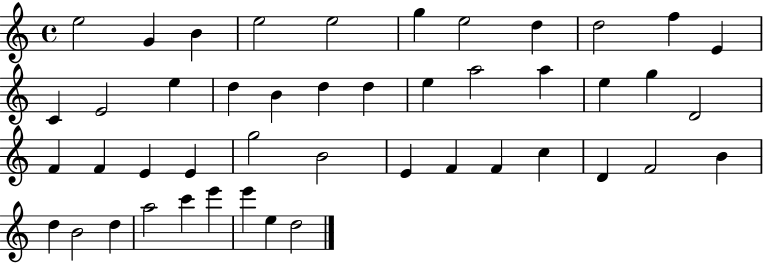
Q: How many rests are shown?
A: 0